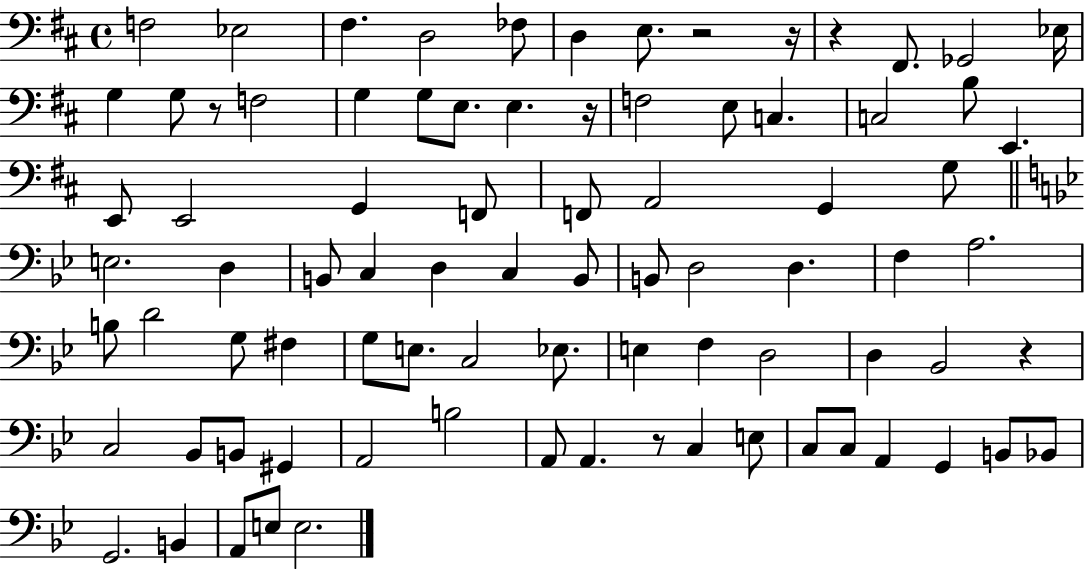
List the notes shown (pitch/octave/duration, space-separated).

F3/h Eb3/h F#3/q. D3/h Fb3/e D3/q E3/e. R/h R/s R/q F#2/e. Gb2/h Eb3/s G3/q G3/e R/e F3/h G3/q G3/e E3/e. E3/q. R/s F3/h E3/e C3/q. C3/h B3/e E2/q. E2/e E2/h G2/q F2/e F2/e A2/h G2/q G3/e E3/h. D3/q B2/e C3/q D3/q C3/q B2/e B2/e D3/h D3/q. F3/q A3/h. B3/e D4/h G3/e F#3/q G3/e E3/e. C3/h Eb3/e. E3/q F3/q D3/h D3/q Bb2/h R/q C3/h Bb2/e B2/e G#2/q A2/h B3/h A2/e A2/q. R/e C3/q E3/e C3/e C3/e A2/q G2/q B2/e Bb2/e G2/h. B2/q A2/e E3/e E3/h.